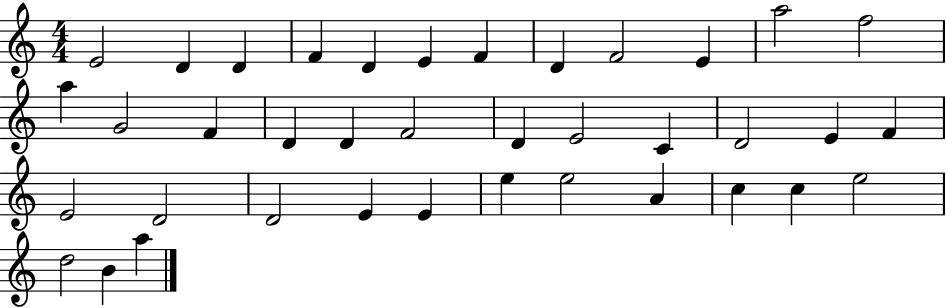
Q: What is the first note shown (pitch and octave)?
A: E4